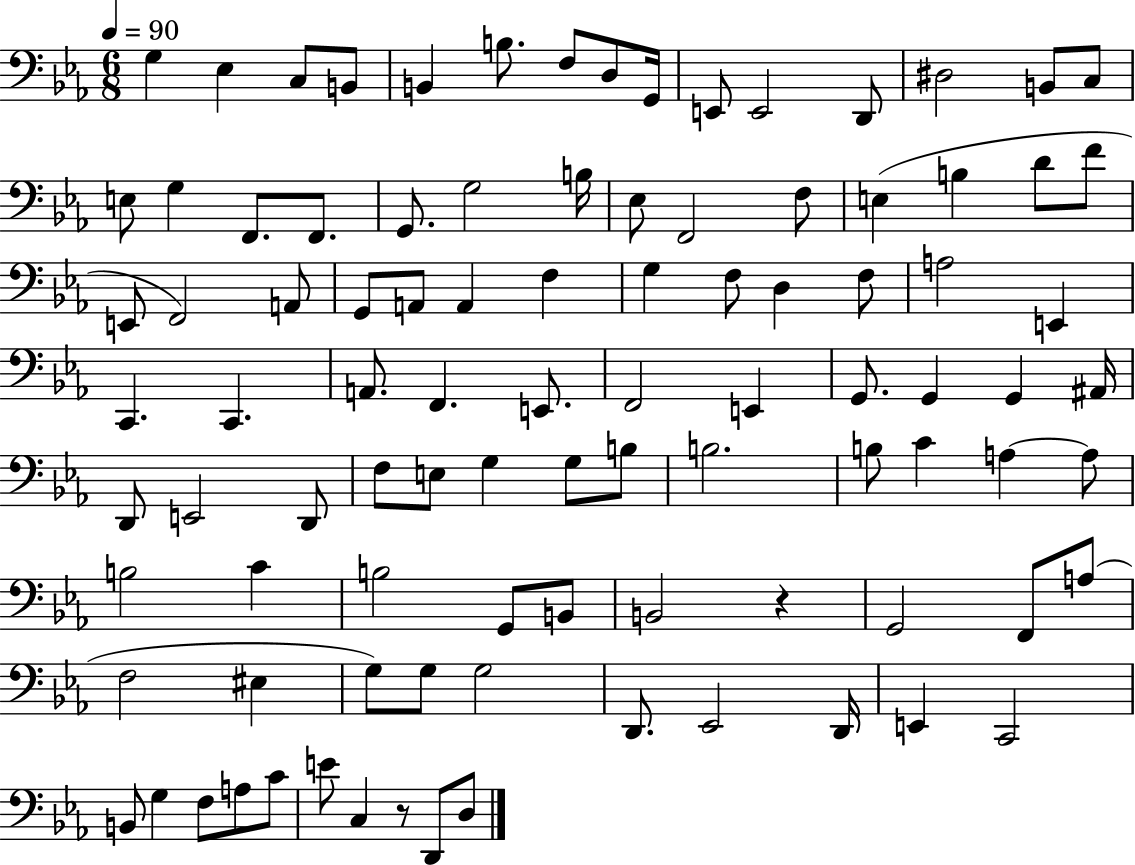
X:1
T:
M:6/8
L:1/8
Q:1/4=90
K:Eb clef=bass
G,2 E,2 C, =B,, | =B,,2 =B,3/2 F, D, G,,/2 | =E,, =E,,4 D,, | ^D,4 =B,, C, |
=E, G,2 F,,3/2 F,,3/2 | G,,3/2 G,4 =B,/2 | E, F,,4 F, | (=E,2 =B,2 D F |
=E,, F,,4) =A,, | G,, =A,, =A,,2 F,2 | G,2 F, D,2 F, | =A,4 =E,,2 |
C,,3 C,,3 | =A,,3/2 F,,3 =E,,3/2 | F,,4 =E,,2 | G,,3/2 G,,2 G,,2 ^A,,/2 |
D,, =E,,4 D,, | F, =E, G,2 G, =B, | =B,6 | =B, C2 =A,2- =A, |
=B,4 C2 | =B,4 G,, =B,, | =B,,4 z2 | G,,4 F,, (=A, |
F,4 ^E,2 | G,) G, G,4 | D,,3/2 E,,4 D,,/2 | =E,,2 C,,4 |
=B,, G,2 F, =A, C | =E C,2 z D,, D, |]